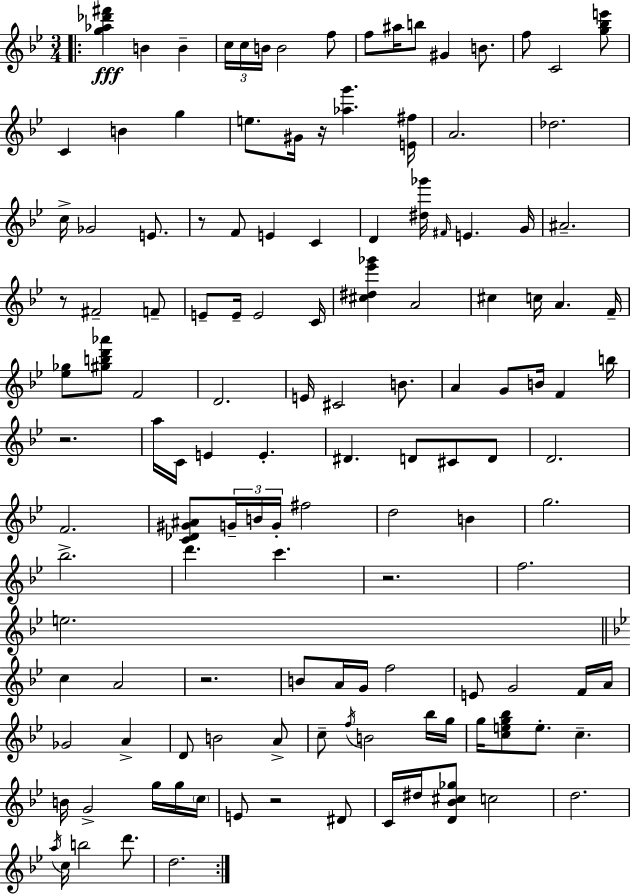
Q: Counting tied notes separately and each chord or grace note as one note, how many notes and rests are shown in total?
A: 132